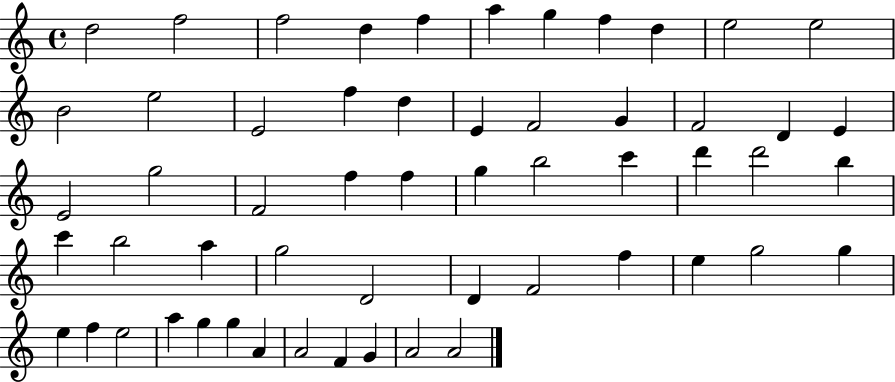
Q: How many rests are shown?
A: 0